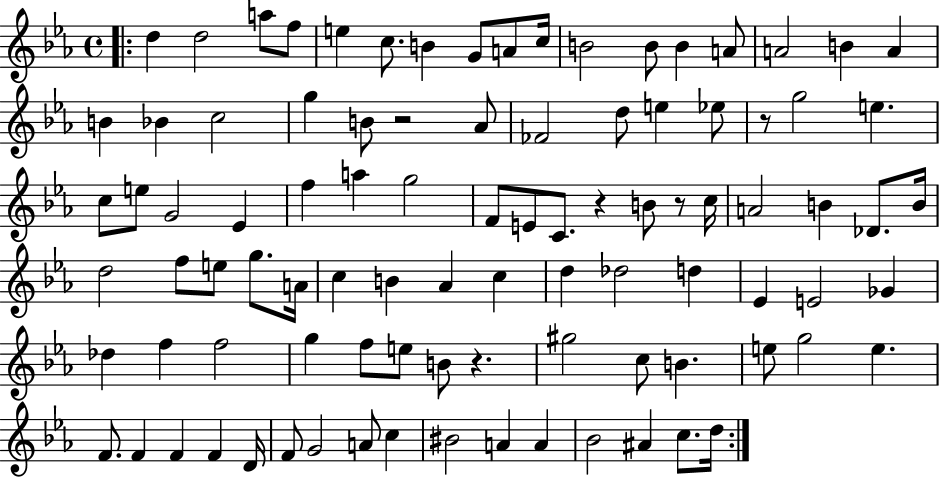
D5/q D5/h A5/e F5/e E5/q C5/e. B4/q G4/e A4/e C5/s B4/h B4/e B4/q A4/e A4/h B4/q A4/q B4/q Bb4/q C5/h G5/q B4/e R/h Ab4/e Fb4/h D5/e E5/q Eb5/e R/e G5/h E5/q. C5/e E5/e G4/h Eb4/q F5/q A5/q G5/h F4/e E4/e C4/e. R/q B4/e R/e C5/s A4/h B4/q Db4/e. B4/s D5/h F5/e E5/e G5/e. A4/s C5/q B4/q Ab4/q C5/q D5/q Db5/h D5/q Eb4/q E4/h Gb4/q Db5/q F5/q F5/h G5/q F5/e E5/e B4/e R/q. G#5/h C5/e B4/q. E5/e G5/h E5/q. F4/e. F4/q F4/q F4/q D4/s F4/e G4/h A4/e C5/q B#4/h A4/q A4/q Bb4/h A#4/q C5/e. D5/s